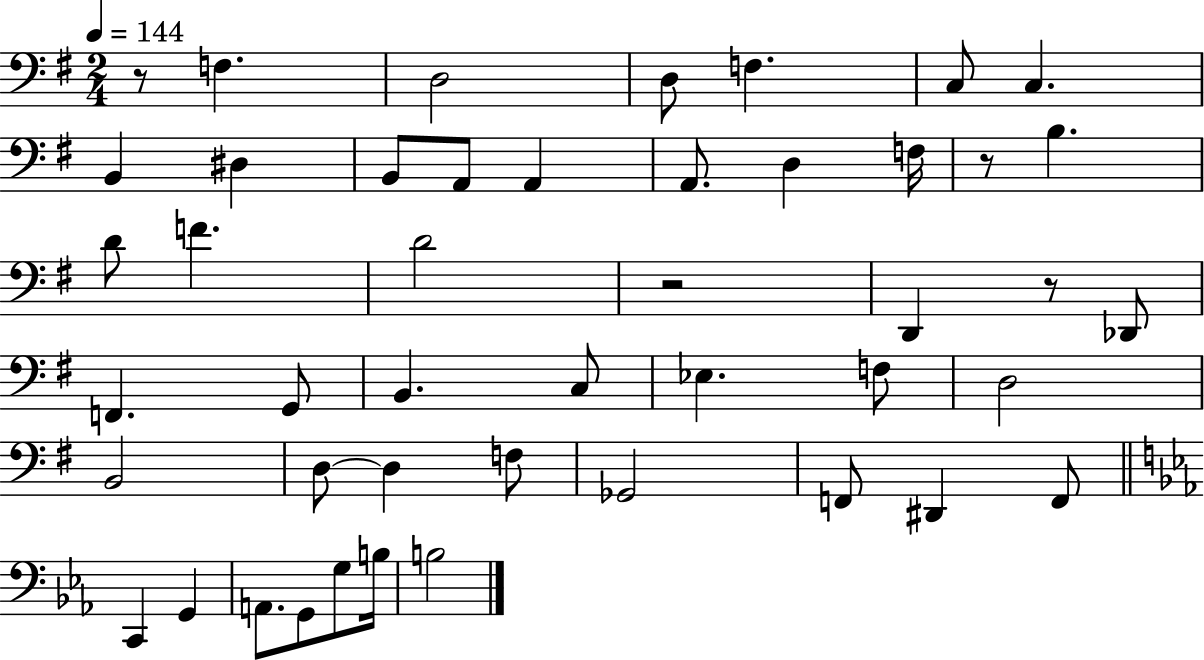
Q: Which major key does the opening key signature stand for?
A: G major